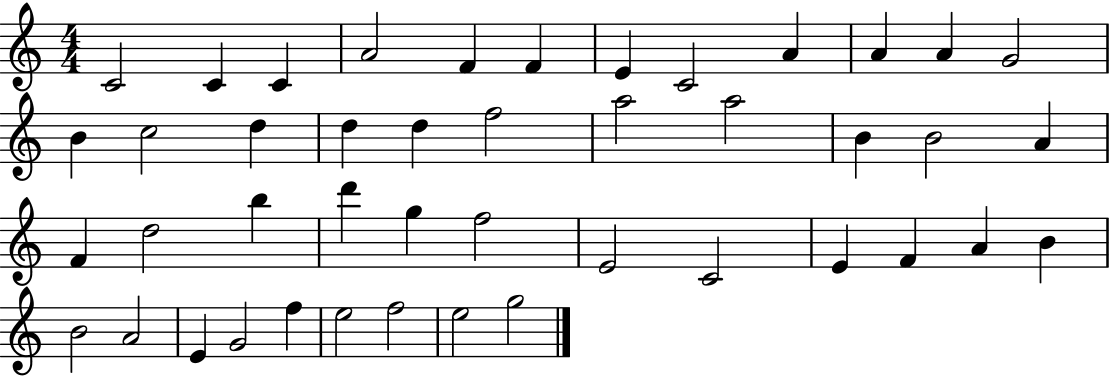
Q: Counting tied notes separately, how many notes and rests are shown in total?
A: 44